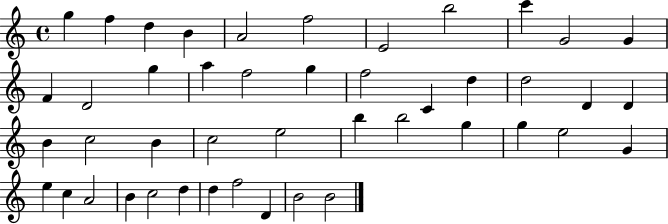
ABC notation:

X:1
T:
M:C
L:1/8
K:C
g2 f2 d2 B2 | A4 f4 | E4 b4 | c'2 G4 G2 |
F2 D4 g2 | a2 f4 g2 | f4 C2 d2 | d4 D2 D2 |
B2 c4 B2 | c4 e4 | b2 b4 g2 | g2 e4 G2 |
e2 c2 A4 | B2 c4 d2 | d2 f4 D2 | B4 B4 |]